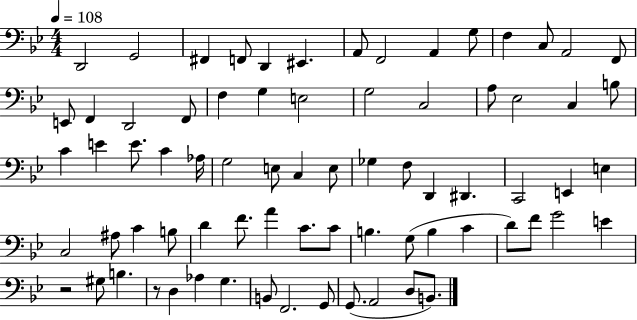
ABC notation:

X:1
T:
M:4/4
L:1/8
Q:1/4=108
K:Bb clef=bass
D,,4 G,,4 | ^F,,2 =F,, D,,2 ^E,,3 | A,, F,,4 A,,2 G, | F,2 C, A,,4 F,, |
=E,, F,,2 D,,4 F,, | F,2 G,2 =E,4 | G,4 C,4 | A, E,4 C,2 =B, |
C2 =E2 =E3/2 C2 _A,/2 | G,4 =E, C,2 =E, | _G,2 F, D,,2 ^D,,3 | C,,4 =E,,2 =E,2 |
C,4 ^A, C2 =B, | D2 F3/2 A2 C3/2 C | =B,3 (G, =B,2 C2 | D) F G4 =E2 |
z4 ^G, =B,3 | z D,2 _A,2 G,3 | =B,, F,,6 G,, | (G,,3/2 A,,4 D, =B,,3/2) |]